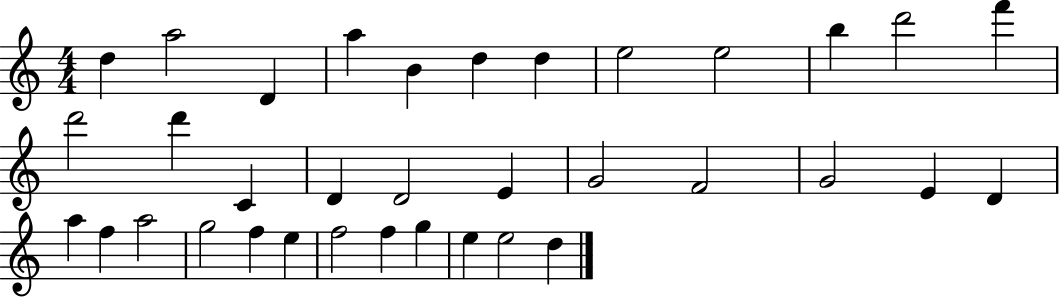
X:1
T:
M:4/4
L:1/8
K:C
d2 a4 D2 | a2 B2 d2 d2 | e4 e4 | b2 d'4 f'2 |
d'4 d'2 C2 | D2 D4 E2 | G4 F4 | G4 E2 D2 |
a2 f2 a4 | g4 f2 e2 | f4 f2 g2 | e2 e4 d2 |]